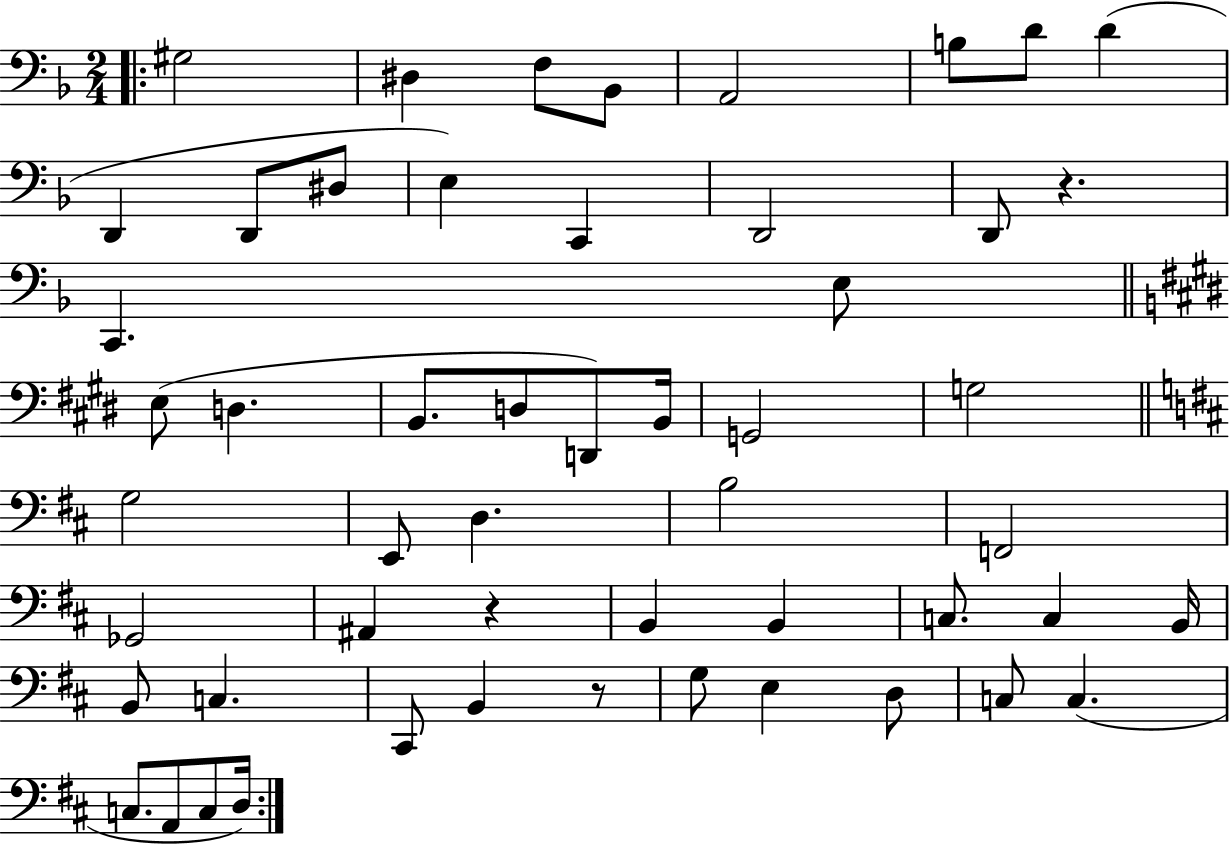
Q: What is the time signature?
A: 2/4